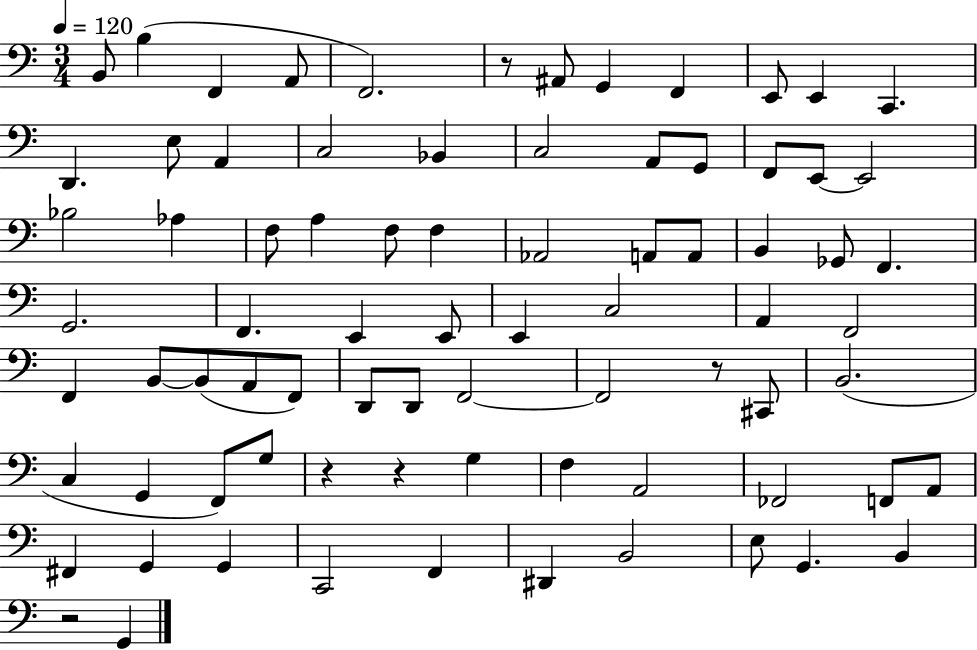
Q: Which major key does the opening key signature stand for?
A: C major